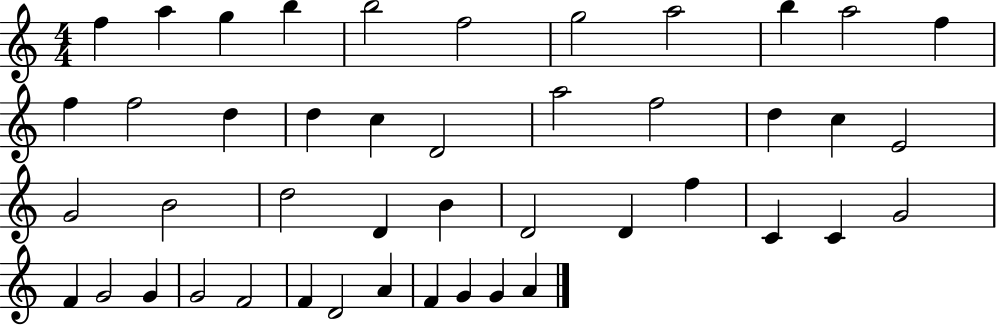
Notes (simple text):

F5/q A5/q G5/q B5/q B5/h F5/h G5/h A5/h B5/q A5/h F5/q F5/q F5/h D5/q D5/q C5/q D4/h A5/h F5/h D5/q C5/q E4/h G4/h B4/h D5/h D4/q B4/q D4/h D4/q F5/q C4/q C4/q G4/h F4/q G4/h G4/q G4/h F4/h F4/q D4/h A4/q F4/q G4/q G4/q A4/q